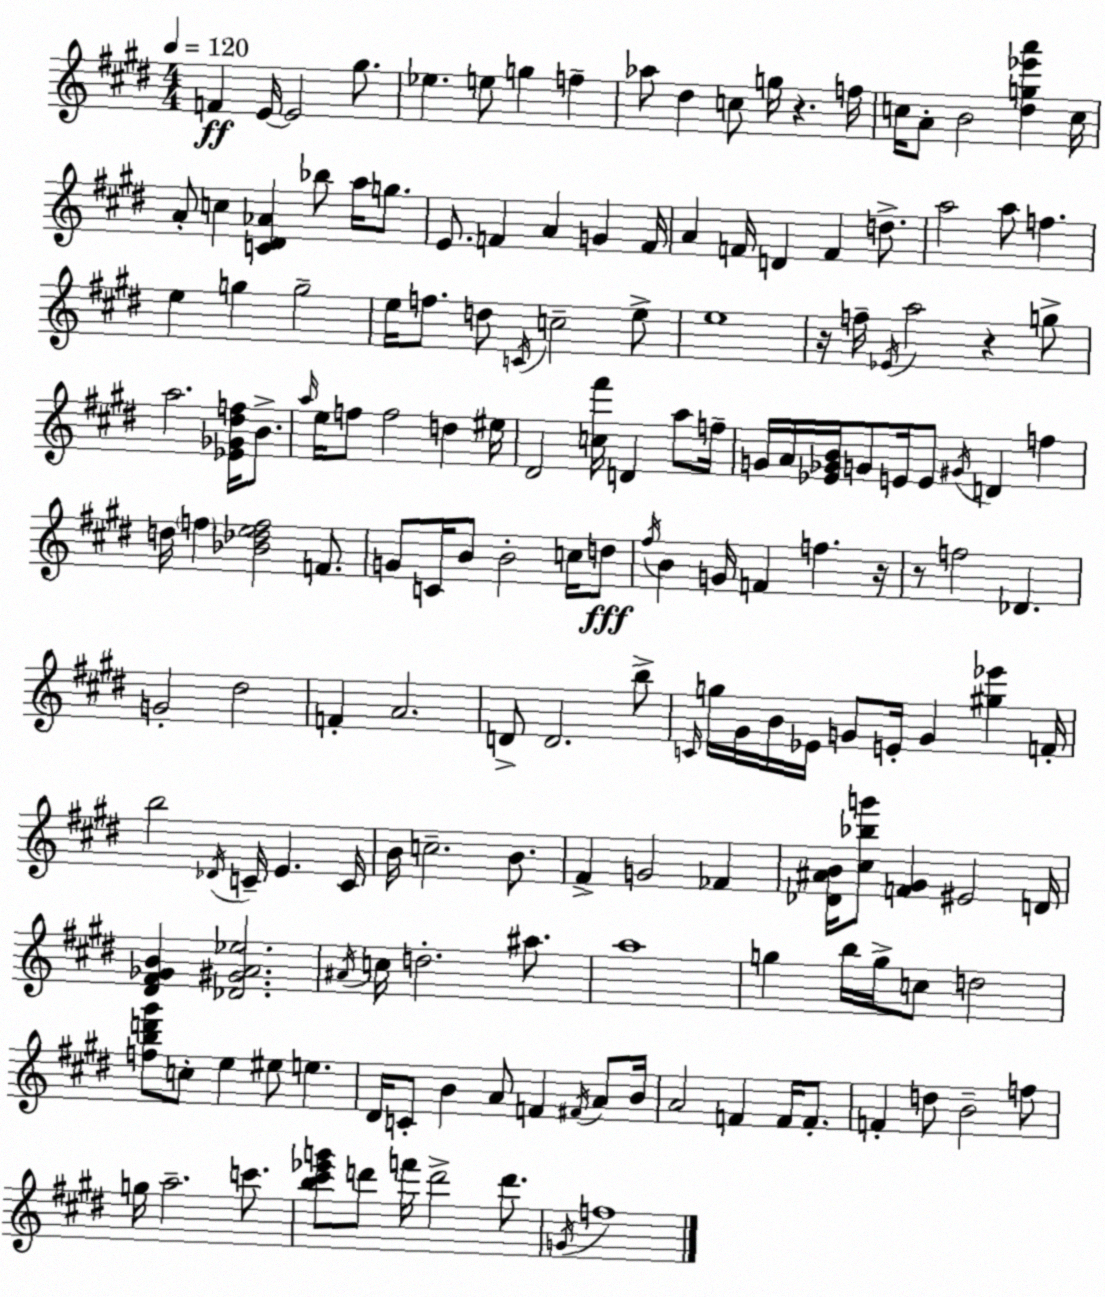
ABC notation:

X:1
T:
M:4/4
L:1/8
Q:1/4=120
K:E
!ff!=F2 E/2- E4 g3/2 | _e3 =e =g2 !tenuto!=f2 | _a d2 =c =g/2 z3 =f/2 | =c/2 .A B4 [d=g_e'a']2 =c/2 |
.A =c2 [=CD_A]2 _b =a/2 =g3/2 | E3/2 =F2 A2 =G2 =F/2 | A2 =F/2 =D2 =F2 !accent!=d3/2 | a4 a =f3 |
e2 =g2 !tenuto!=g4 | e/2 =f3/2 =d {/=C/2} !tenuto!=c4 !accent!e | e8 | z/2 !tenuto!=f/2 {/_E/2} a4 z2 !accent!=g |
a6 [_E_Gd=f]/2 !accent!B3/2 | {a/2} e/2 =f =f4 =d2 ^e/2 | D4 [=cf']/2 =D2 a !tenuto!=f/2 | =G/2 A/2 [_E_GB]/2 =G =E/2 =E {/^G/2} =D2 =f2 |
=d/2 =f2 [_B_de=f]4 =F3/2 | =G =C/2 B .B4 =c/2 !fff!=d | {/f/2} B2 =G/2 =F2 =f3 z/2 | z =f4 _D3 |
.=G4 d4 | .=F2 A6 | !accent!=D =D6 !accent!b | {=C/2} =g/2 ^G/2 B/2 _E/2 =G .=E/2 =G2 [^g_e']2 .=F/2 |
b4 {/_D/2} !tenuto!=C/2 E3 =C/2 | B/2 !tenuto!=c6 B3/2 | !accent!F2 =G4 _F2 | [_D^AB]/2 [c_b=g'] [=F^G]2 ^E4 =D/2 |
[DF_GB]2 [_D^GA_e]6 | {/^A/2} =c/2 .=d6 ^a3/2 | a8 | =g2 b/2 !accent!=g/2 =c =d4 |
[=fb=d'g'] .=c e2 ^e =e3 | D/2 .=C B2 A =F2 {/^F/2} A B/2 | A4 =F2 =F/2 .=F3/2 | .=F2 =d !tenuto!B4 =f |
=g/2 !tenuto!a6 =c'3/2 | [bc'_e'=g'] =d' =f'/2 !accent!=d'4 =d'3/2 | {/=G/2} =f8 |]